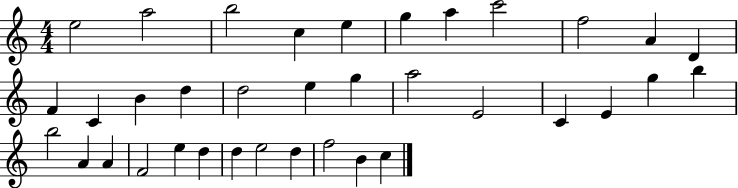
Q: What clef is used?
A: treble